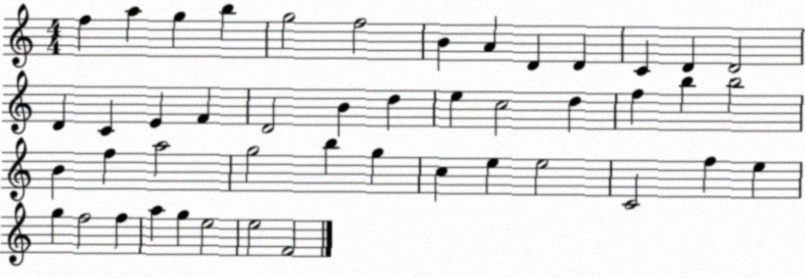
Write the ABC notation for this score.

X:1
T:
M:4/4
L:1/8
K:C
f2 a2 g2 b2 | g4 f4 | B2 A2 D2 D2 | C2 D2 D4 |
D2 C2 E2 F2 | D4 B2 d2 | e2 c4 d2 | f2 b2 b4 |
B2 f2 a4 | g4 b2 g2 | c2 e2 e4 | C4 f2 e2 |
g2 f4 f2 | a2 g2 e4 | e4 F4 |]